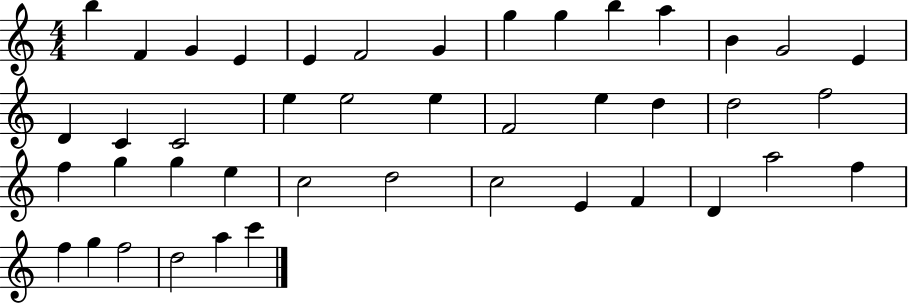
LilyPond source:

{
  \clef treble
  \numericTimeSignature
  \time 4/4
  \key c \major
  b''4 f'4 g'4 e'4 | e'4 f'2 g'4 | g''4 g''4 b''4 a''4 | b'4 g'2 e'4 | \break d'4 c'4 c'2 | e''4 e''2 e''4 | f'2 e''4 d''4 | d''2 f''2 | \break f''4 g''4 g''4 e''4 | c''2 d''2 | c''2 e'4 f'4 | d'4 a''2 f''4 | \break f''4 g''4 f''2 | d''2 a''4 c'''4 | \bar "|."
}